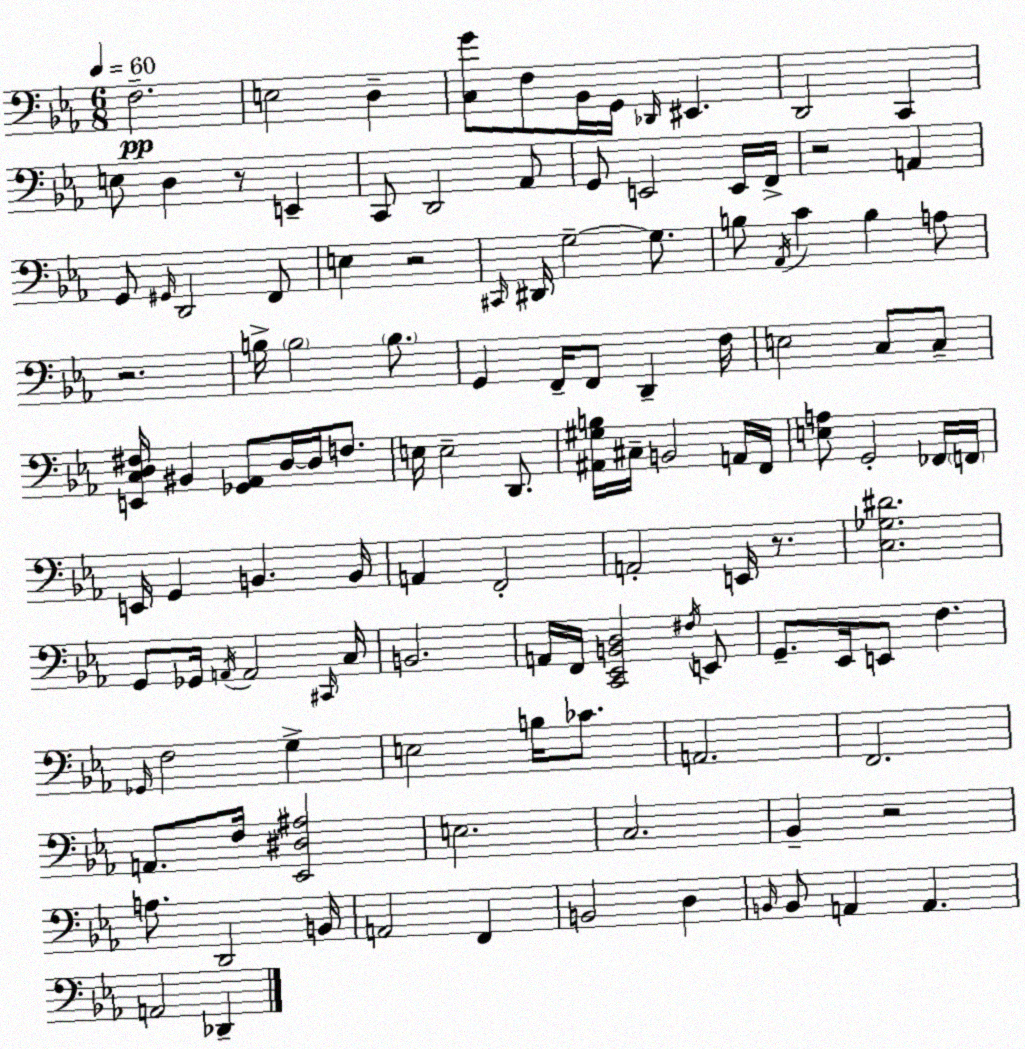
X:1
T:
M:6/8
L:1/8
Q:1/4=60
K:Cm clef=bass
!pp!!tenuto!F,6 | =E,4 !tenuto!D,2 | [C,G] F, B,,/2 G,,/2 {_D,,/2} ^E,,3 | D,,4 C,,2 |
=E, D,2 z !tenuto!=E,,2 | C,, D,,4 A,, | G,, =E,,4 =E,,/2 !accent!F,,/2 | z4 =A,,2 |
G,, {^G,,/2} D,,4 F,, | =E,2 z4 | {^C,,/2} ^D,,/2 !tenuto!G,4- G,3/2 | =B, {/A,,/2} C2 =B,2 =A, |
z6 | !accent!=B,/2 =B,4 =B,3/2 | G,,2 !tenuto!F,,/2 F,, !tenuto!D,,2 F,/2 | =E,4 C, !tenuto!C, |
[=E,,C,D,^F,]/2 ^B,,2 [_G,,A,,] D,/2- D,/2 =F,3/2 | =E,/2 !tenuto!=E,4 D,,3/2 | [^A,,^G,=B,]/2 !tenuto!^C,/2 =B,,4 =A,,/2 F,,/2 | [=E,=A,] .G,,4 _F,,/2 =F,,/2 |
=E,,/2 G,,2 =B,,3 =B,,/2 | =A,,2 .F,,4 | .=A,,4 =E,,/2 z3/2 | [C,_G,^D]6 |
G,, _G,,/2 {/=A,,/2} =A,,4 {^C,,/2} =C,/2 | =B,,6 | =A,,/2 F,,/2 [C,,E,,=B,,D,]4 {/^F,/2} =E,, | !tenuto!G,,3/2 E,,/2 =E,, F,3 |
{_G,,/2} F,4 !accent!=G,2 | =E,4 =B,/2 _C3/2 | =A,,6 | F,,6 |
=A,,3/2 F,/2 [E,,^D,^A,]4 | =E,6 | C,6 | !tenuto!B,,2 z4 |
=A,3/2 D,,4 =B,,/2 | =A,,4 F,,2 | =B,,4 D,2 | {=B,,/2} =B,, =A,,2 =A,,3 |
=A,,4 !tenuto!_D,,2 |]